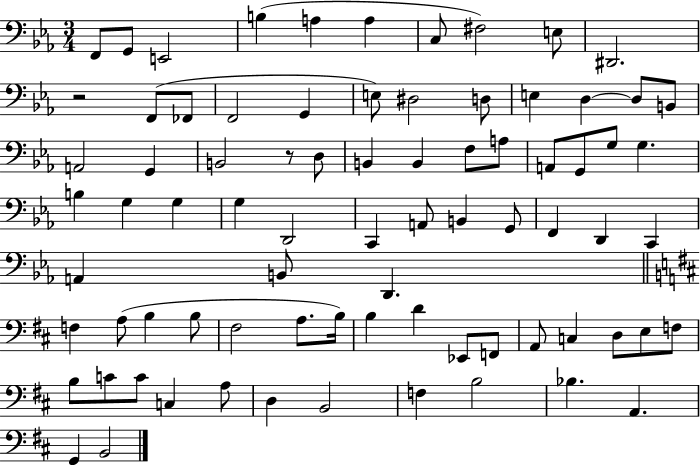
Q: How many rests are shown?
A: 2